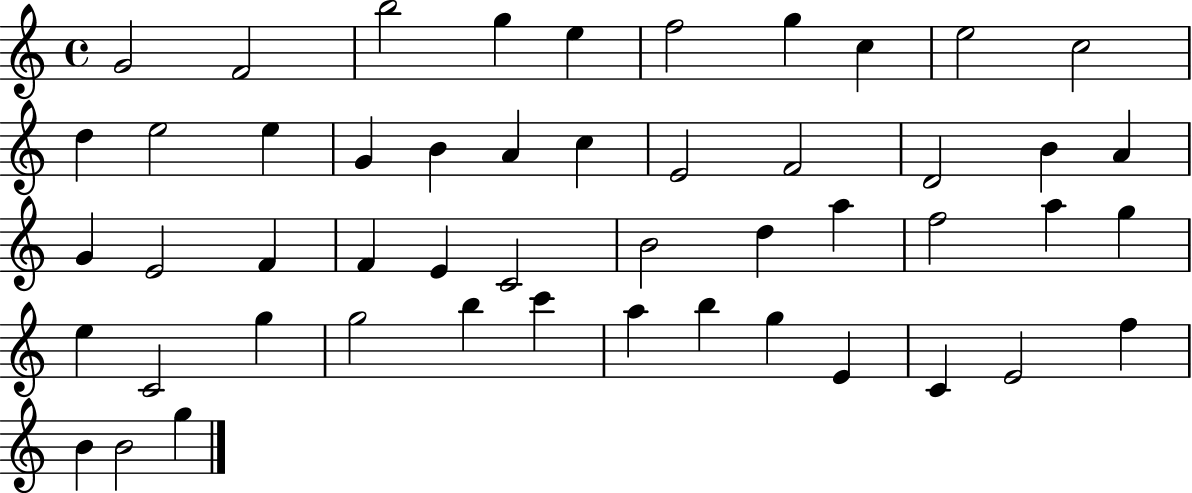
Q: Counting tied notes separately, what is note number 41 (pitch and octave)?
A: A5